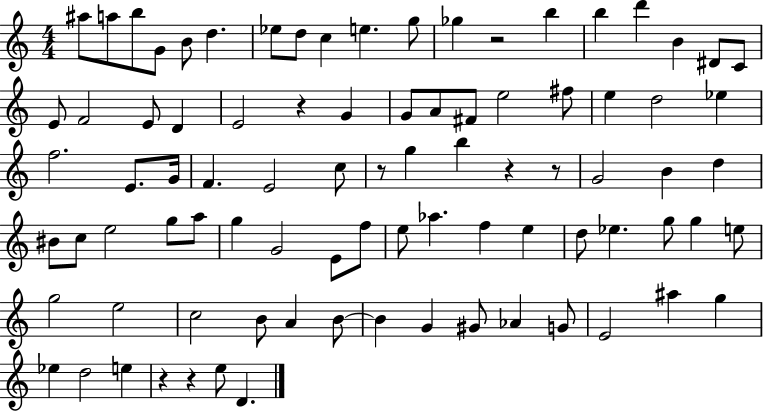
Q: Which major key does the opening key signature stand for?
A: C major